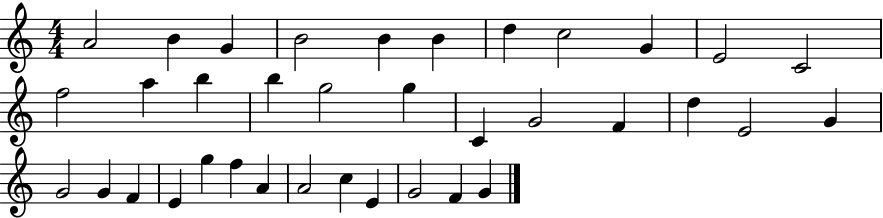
{
  \clef treble
  \numericTimeSignature
  \time 4/4
  \key c \major
  a'2 b'4 g'4 | b'2 b'4 b'4 | d''4 c''2 g'4 | e'2 c'2 | \break f''2 a''4 b''4 | b''4 g''2 g''4 | c'4 g'2 f'4 | d''4 e'2 g'4 | \break g'2 g'4 f'4 | e'4 g''4 f''4 a'4 | a'2 c''4 e'4 | g'2 f'4 g'4 | \break \bar "|."
}